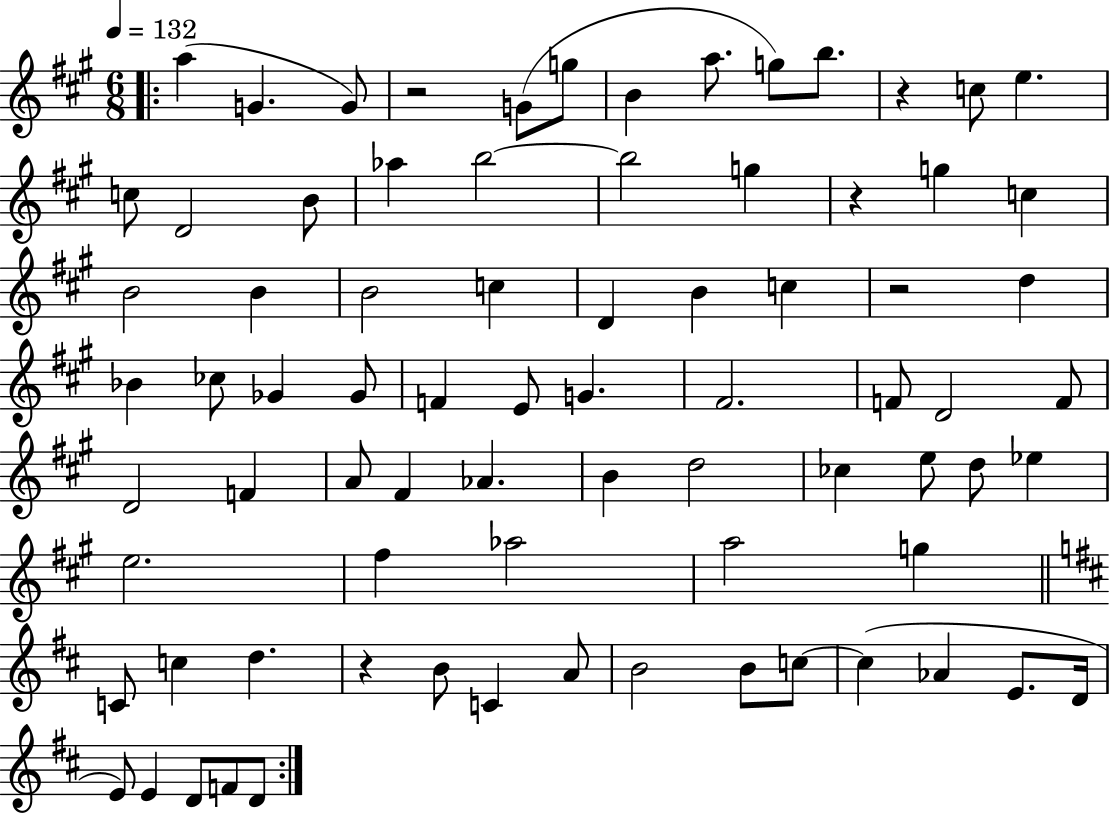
X:1
T:
M:6/8
L:1/8
Q:1/4=132
K:A
|: (a2 =G3 =G) | z4 (=G =g | B2 a3/2 =g) b3/2 | z2 =c e3 |
=c D4 B | _a2 b4- | b4 =g2 | z2 =g2 =c2 |
B4 B2 | B4 =c2 | D2 B2 =c2 | z4 d2 |
_B2 _c _G2 _G | =F2 E =G3 | F6 | =F D4 =F |
D4 =F2 | A F2 _A3 | B2 d4 | _c2 e d _e2 |
e6 | f2 _a4 | a4 =g2 ||
K:D
=C =c2 d3 | z2 B =C2 A | B4 B =c- | (=c2 _A2 E3/2 D/2 |
E) E2 D =F D :|